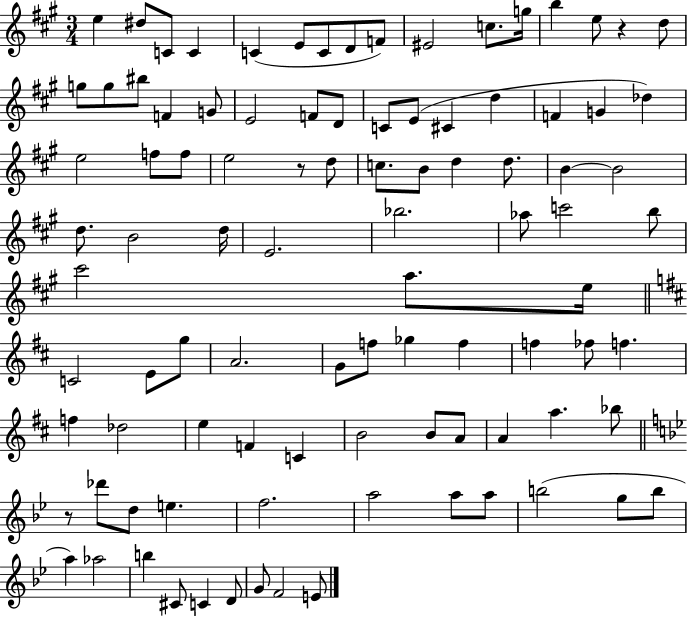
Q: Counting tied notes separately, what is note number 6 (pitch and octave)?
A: E4